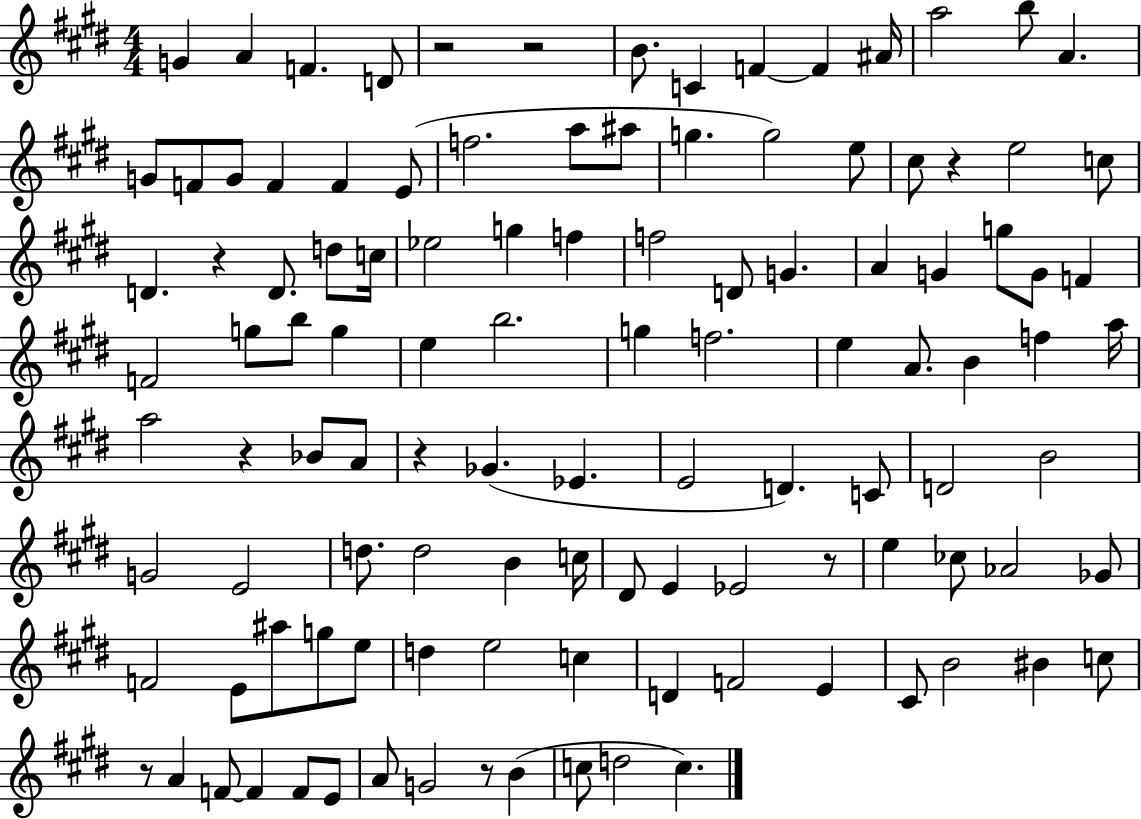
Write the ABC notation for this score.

X:1
T:
M:4/4
L:1/8
K:E
=G2 A2 =F3 =D | z4 z4 | B3/2 =C2 =F2- =F2 ^A/2 | a4 b A3 |
=G =F =G =F2 =F2 (E | =f6 a ^a | =g3 =g4) e | c z2 e4 =c |
=D3 z2 =D3/2 =d =c/2 | _e4 =g2 =f2 | =f4 =D =G3 | A2 =G2 =g =G =F2 |
=F4 =g b =g2 | e2 b6 | =g2 =f6 | e2 A3/2 B2 =f2 a/2 |
a4 z2 _B A | z2 (_G3 _E3 | E4 =D3) =C | =D4 B4 |
=G4 E4 | =d3/2 =d4 B2 =c/2 | D E2 _E4 z | e2 _c _A4 _G |
=F4 E ^a =g e | =d2 e4 =c2 | =D2 =F4 E2 | C B4 ^B2 =c |
z A2 =F- =F2 =F E | A =G4 z (B2 | =c =d4 =c3) |]